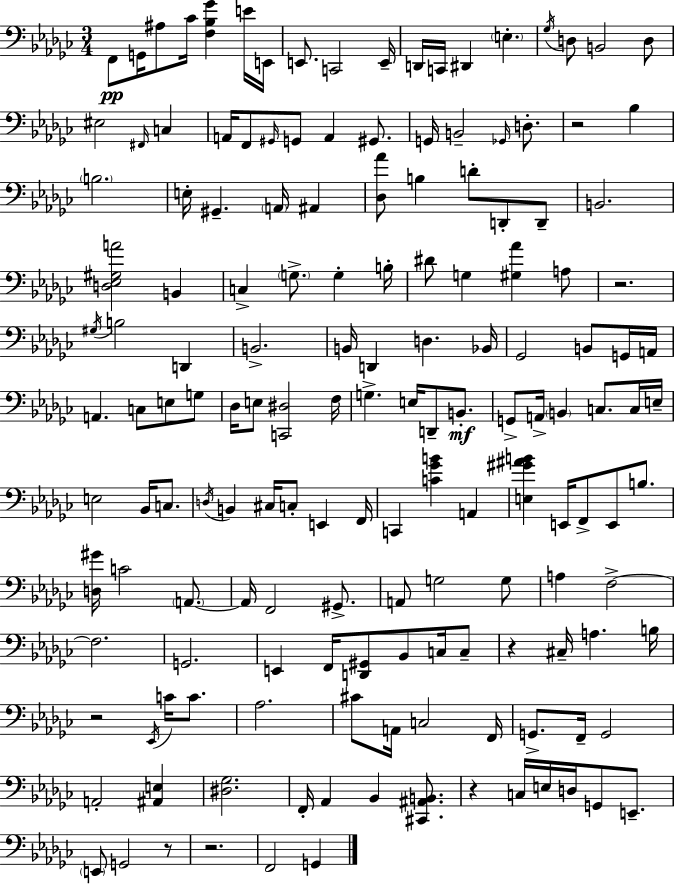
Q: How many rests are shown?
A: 7